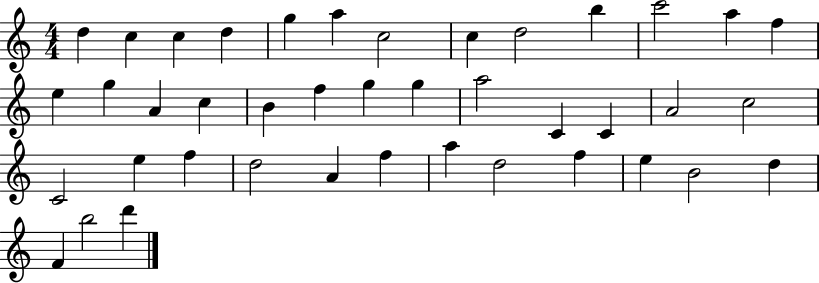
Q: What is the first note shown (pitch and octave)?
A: D5